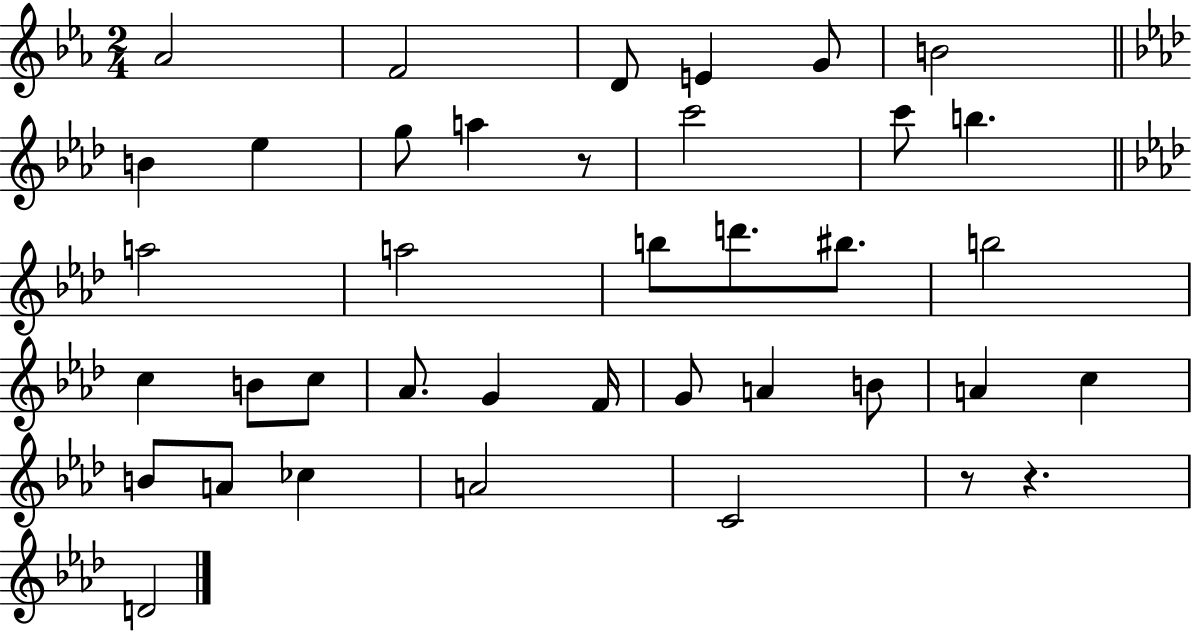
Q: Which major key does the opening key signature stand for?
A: Eb major